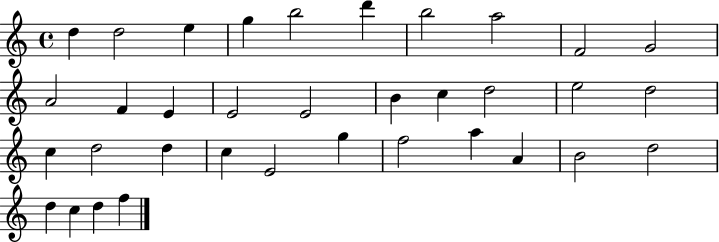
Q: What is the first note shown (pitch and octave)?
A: D5